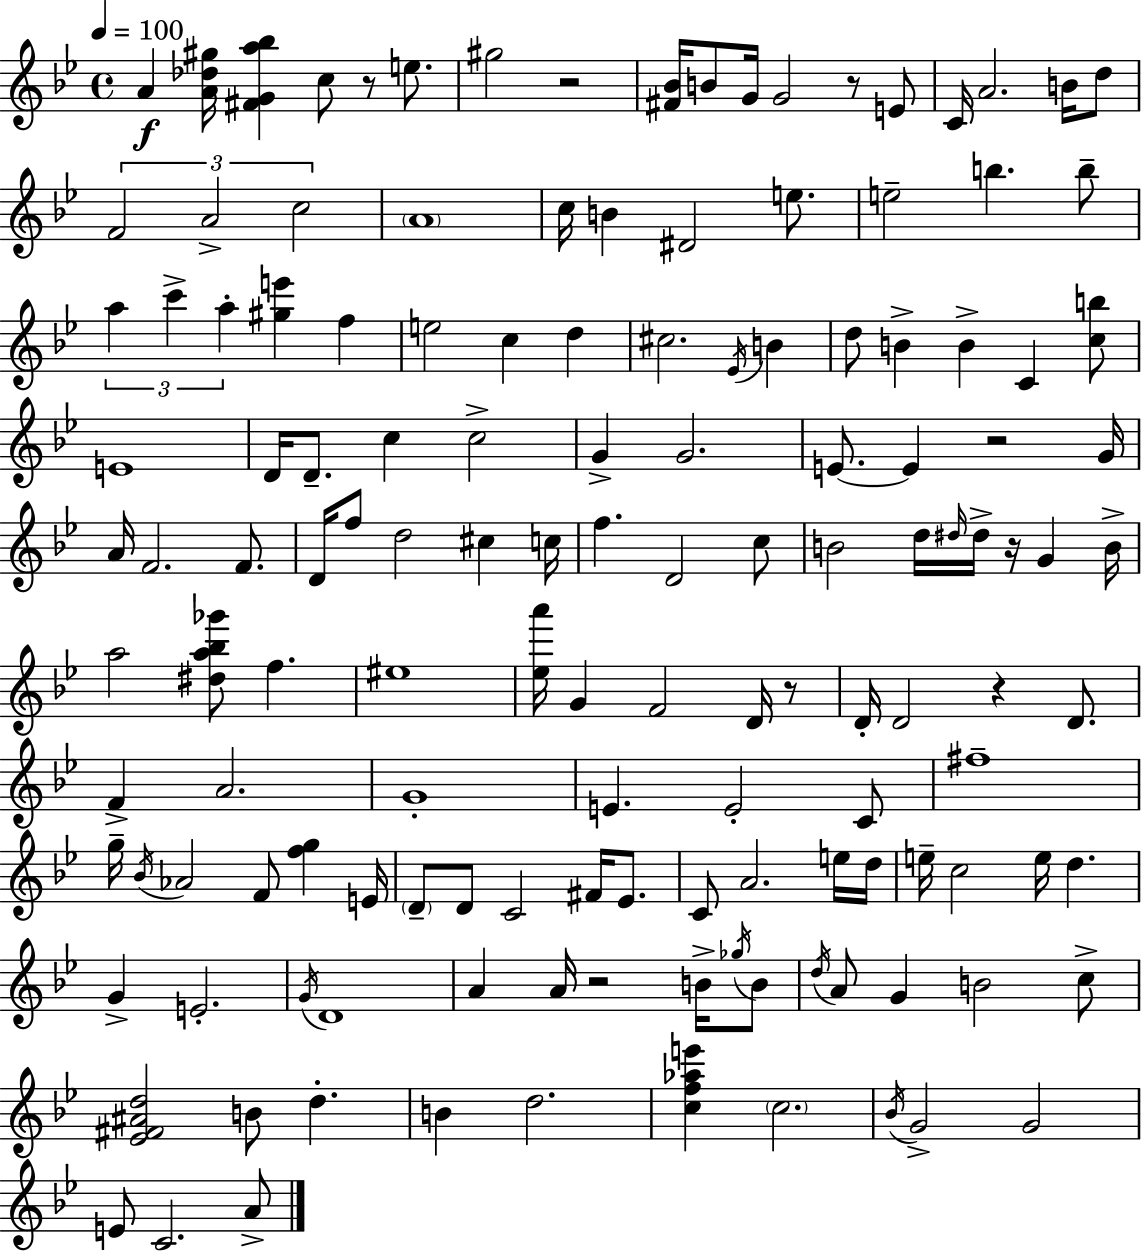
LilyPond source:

{
  \clef treble
  \time 4/4
  \defaultTimeSignature
  \key g \minor
  \tempo 4 = 100
  a'4\f <a' des'' gis''>16 <fis' g' a'' bes''>4 c''8 r8 e''8. | gis''2 r2 | <fis' bes'>16 b'8 g'16 g'2 r8 e'8 | c'16 a'2. b'16 d''8 | \break \tuplet 3/2 { f'2 a'2-> c''2 } | \parenthesize a'1 | c''16 b'4 dis'2 e''8. | e''2-- b''4. b''8-- | \break \tuplet 3/2 { a''4 c'''4-> a''4-. } <gis'' e'''>4 f''4 | e''2 c''4 d''4 | cis''2. \acciaccatura { ees'16 } b'4 | d''8 b'4-> b'4-> c'4 <c'' b''>8 | \break e'1 | d'16 d'8.-- c''4 c''2-> | g'4-> g'2. | e'8.~ e'4 r2 g'16 | \break a'16 f'2. f'8. | d'16 f''8 d''2 cis''4 c''16 | f''4. d'2 c''8 | b'2 d''16 \grace { dis''16 } dis''16-> r16 g'4 b'16-> | \break a''2 <dis'' a'' bes'' ges'''>8 f''4. | eis''1 | <ees'' a'''>16 g'4 f'2 d'16 r8 | d'16-. d'2 r4 d'8. | \break f'4-> a'2. | g'1-. | e'4. e'2-. c'8 | fis''1-- | \break g''16-- \acciaccatura { bes'16 } aes'2 f'8 <f'' g''>4 e'16 | \parenthesize d'8-- d'8 c'2 fis'16 ees'8. | c'8 a'2. e''16 d''16 | e''16-- c''2 e''16 d''4. | \break g'4-> e'2.-. | \acciaccatura { g'16 } d'1 | a'4 a'16 r2 b'16-> \acciaccatura { ges''16 } b'8 | \acciaccatura { d''16 } a'8 g'4 b'2 c''8-> | \break <ees' fis' ais' d''>2 b'8 d''4.-. | b'4 d''2. | <c'' f'' aes'' e'''>4 \parenthesize c''2. | \acciaccatura { bes'16 } g'2-> g'2 | \break e'8 c'2. a'8-> | \bar "|."
}